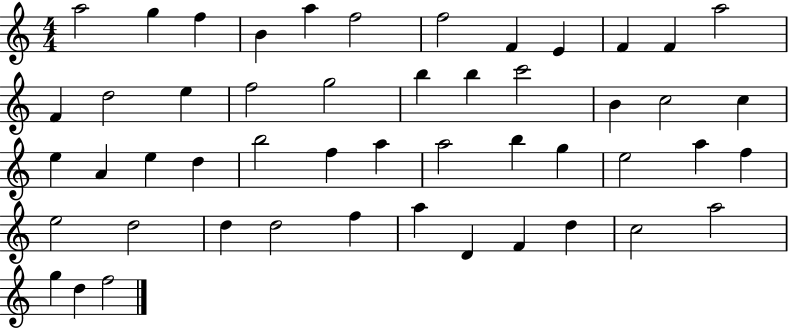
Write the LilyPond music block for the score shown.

{
  \clef treble
  \numericTimeSignature
  \time 4/4
  \key c \major
  a''2 g''4 f''4 | b'4 a''4 f''2 | f''2 f'4 e'4 | f'4 f'4 a''2 | \break f'4 d''2 e''4 | f''2 g''2 | b''4 b''4 c'''2 | b'4 c''2 c''4 | \break e''4 a'4 e''4 d''4 | b''2 f''4 a''4 | a''2 b''4 g''4 | e''2 a''4 f''4 | \break e''2 d''2 | d''4 d''2 f''4 | a''4 d'4 f'4 d''4 | c''2 a''2 | \break g''4 d''4 f''2 | \bar "|."
}